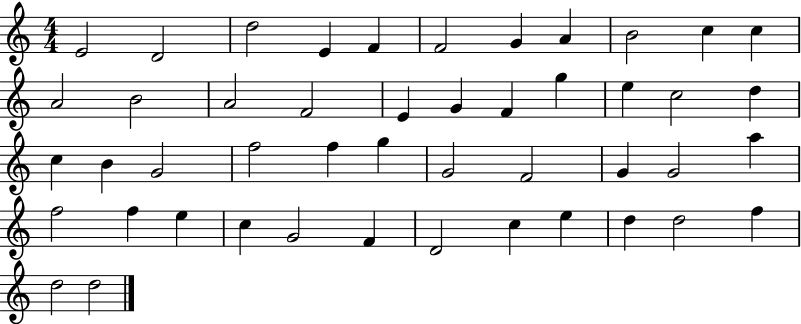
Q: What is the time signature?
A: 4/4